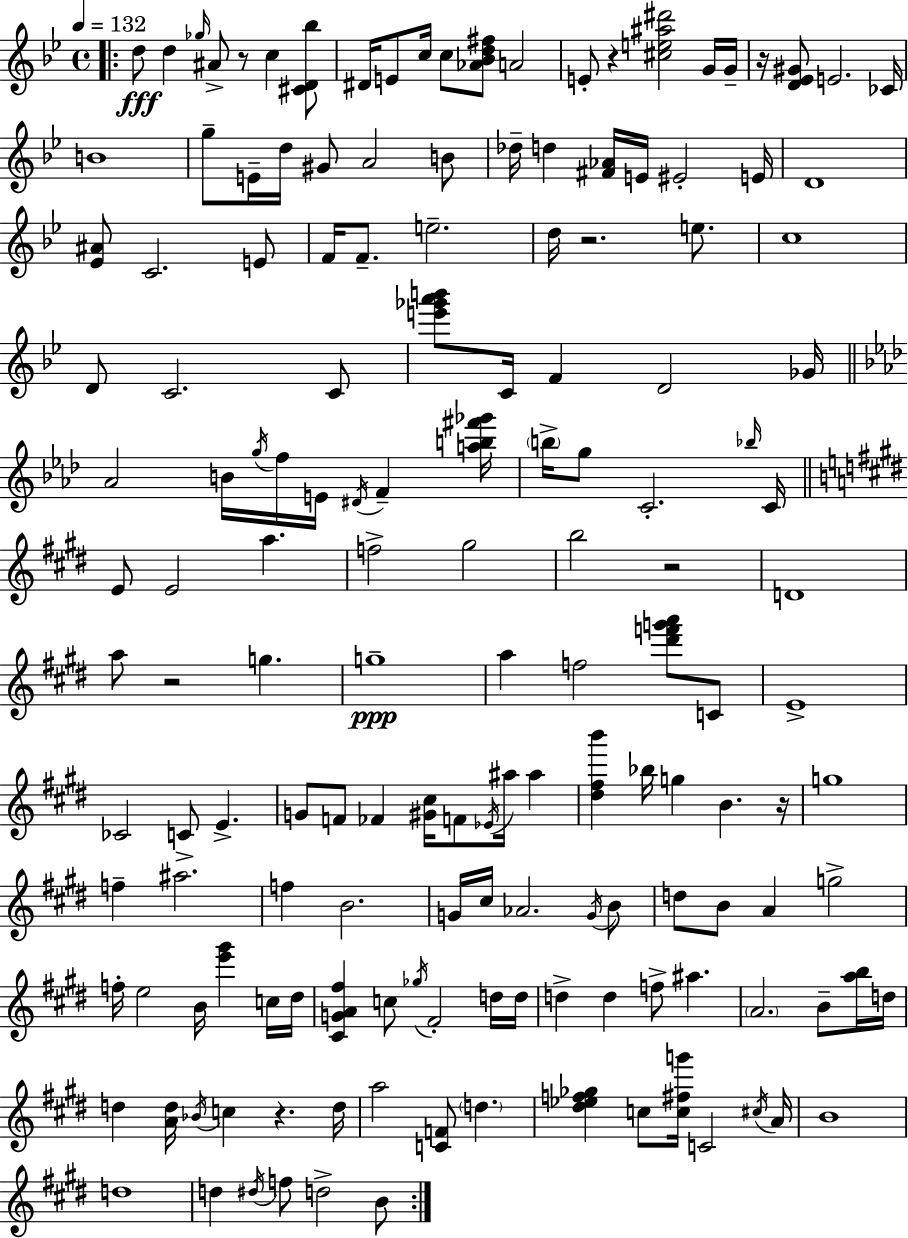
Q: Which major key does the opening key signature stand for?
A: Bb major